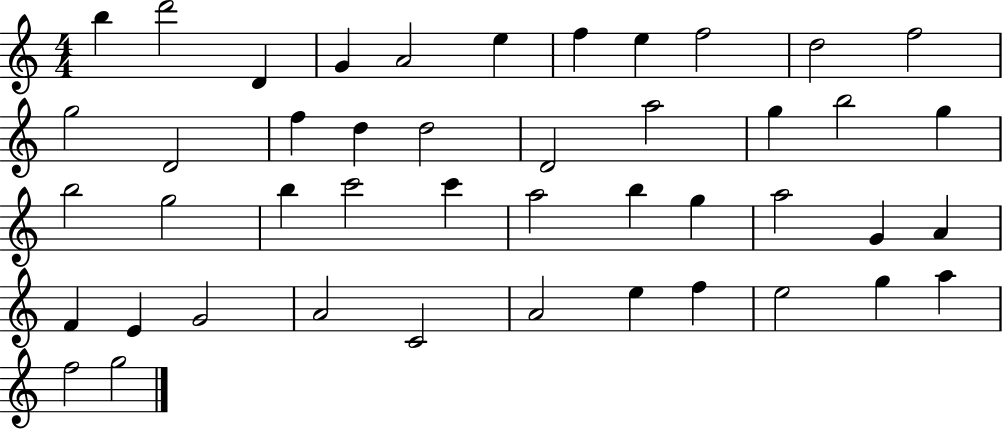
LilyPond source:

{
  \clef treble
  \numericTimeSignature
  \time 4/4
  \key c \major
  b''4 d'''2 d'4 | g'4 a'2 e''4 | f''4 e''4 f''2 | d''2 f''2 | \break g''2 d'2 | f''4 d''4 d''2 | d'2 a''2 | g''4 b''2 g''4 | \break b''2 g''2 | b''4 c'''2 c'''4 | a''2 b''4 g''4 | a''2 g'4 a'4 | \break f'4 e'4 g'2 | a'2 c'2 | a'2 e''4 f''4 | e''2 g''4 a''4 | \break f''2 g''2 | \bar "|."
}